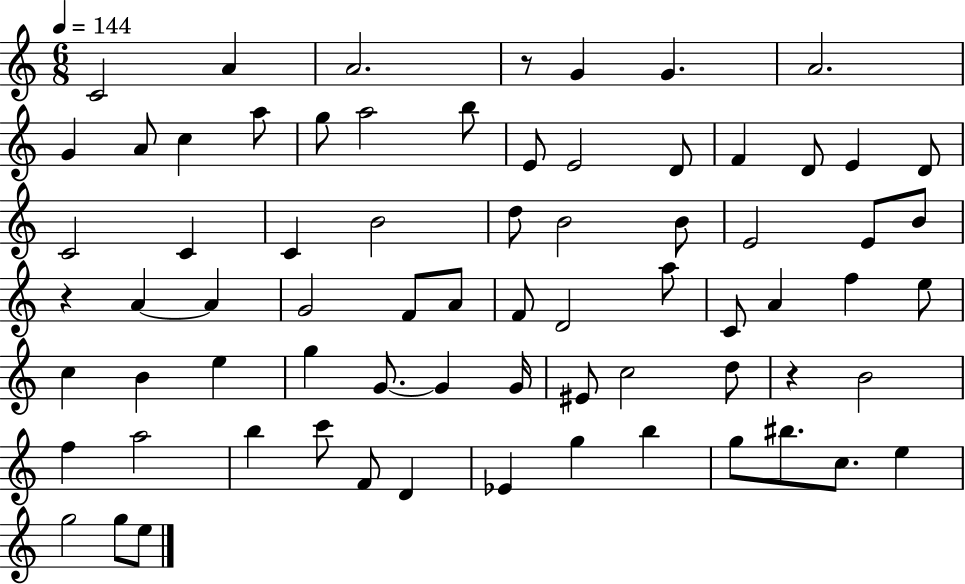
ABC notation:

X:1
T:
M:6/8
L:1/8
Q:1/4=144
K:C
C4 A2 | A6 | z G2 G3 | A6 |
G2 A c2 a | g a4 b | E E4 D | F2 D E2 D |
C4 C2 | C2 B4 | d B4 B | E4 E B |
z2 A2- A2 | G4 F A | F D4 a | C A2 f2 e |
c2 B2 e2 | g2 G3/2- G2 G/2 | ^E c4 d | z2 B4 |
f2 a4 | b2 c' F D2 | _E2 g2 b2 | g ^b3/2 c3/2 e2 |
g4 g e |]